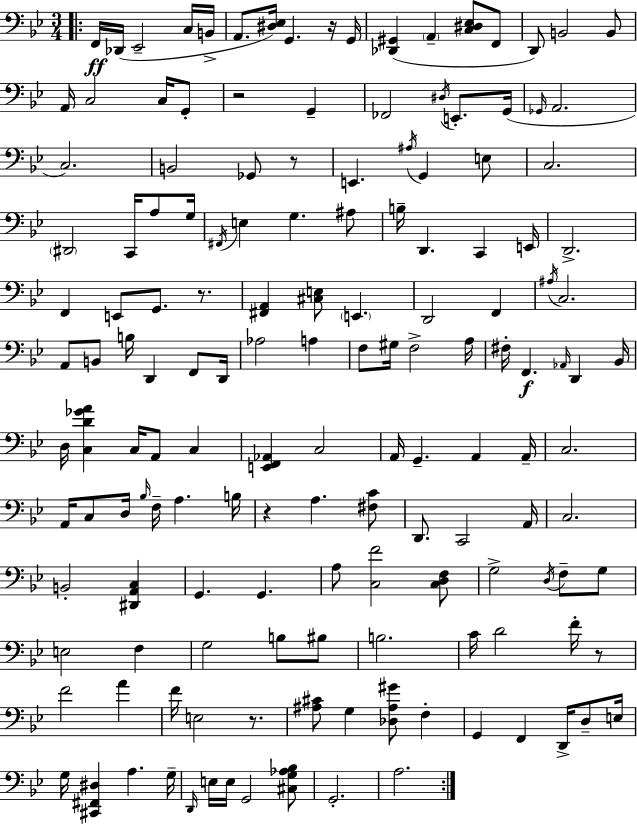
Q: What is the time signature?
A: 3/4